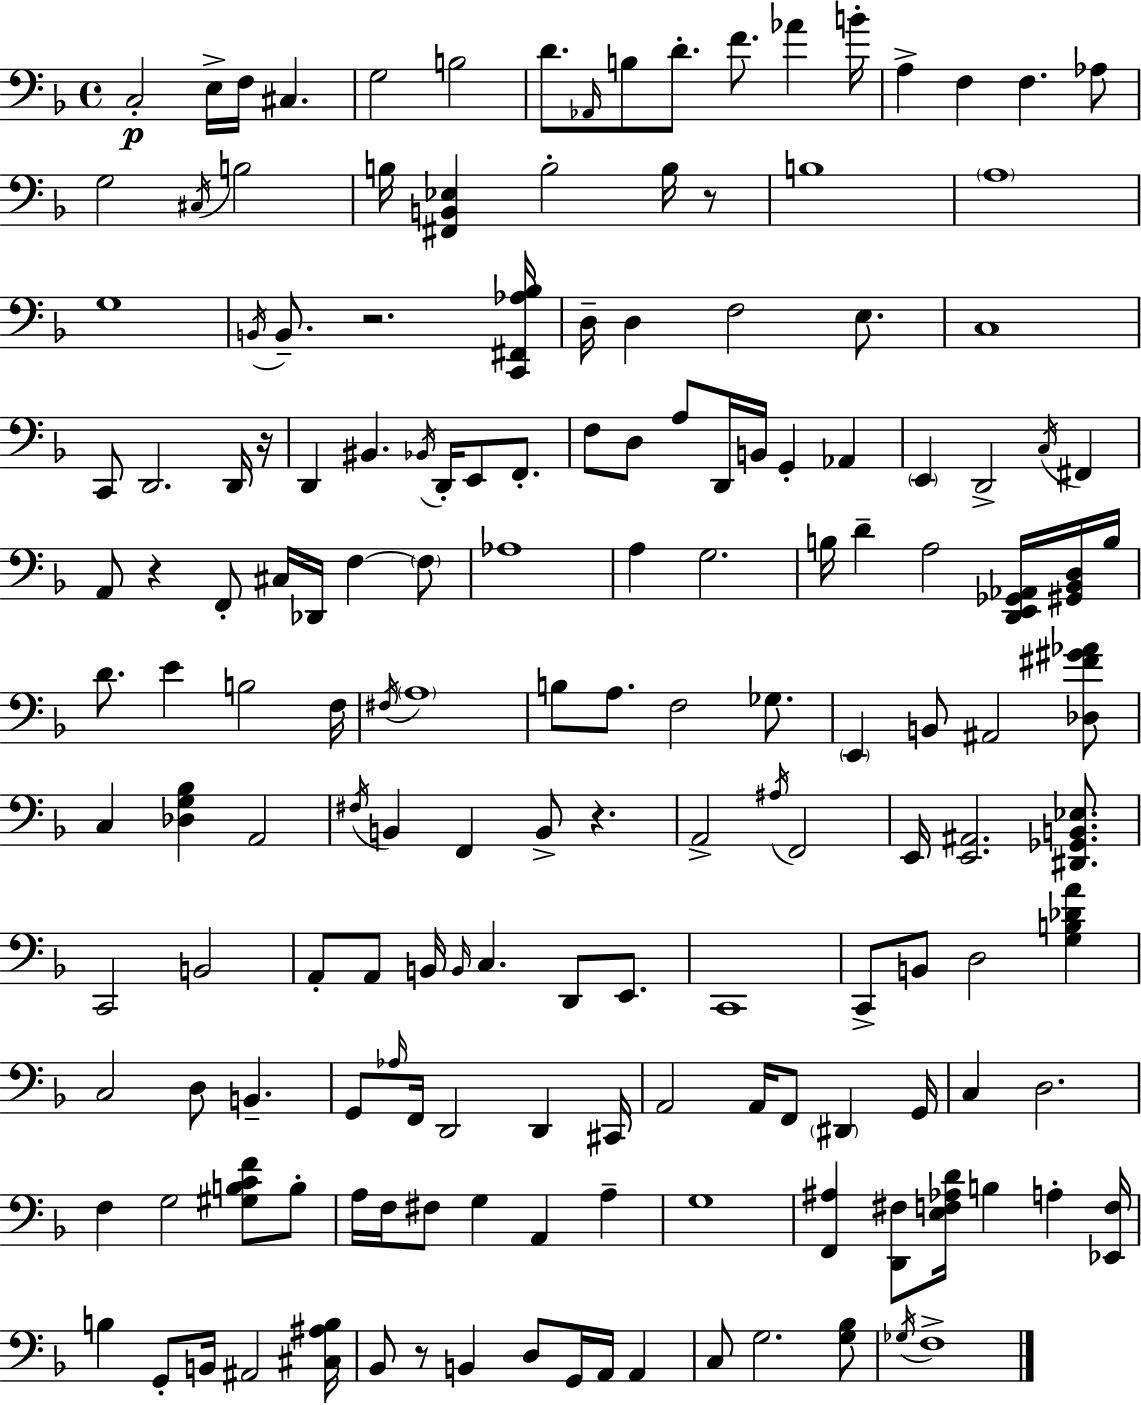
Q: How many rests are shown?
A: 6